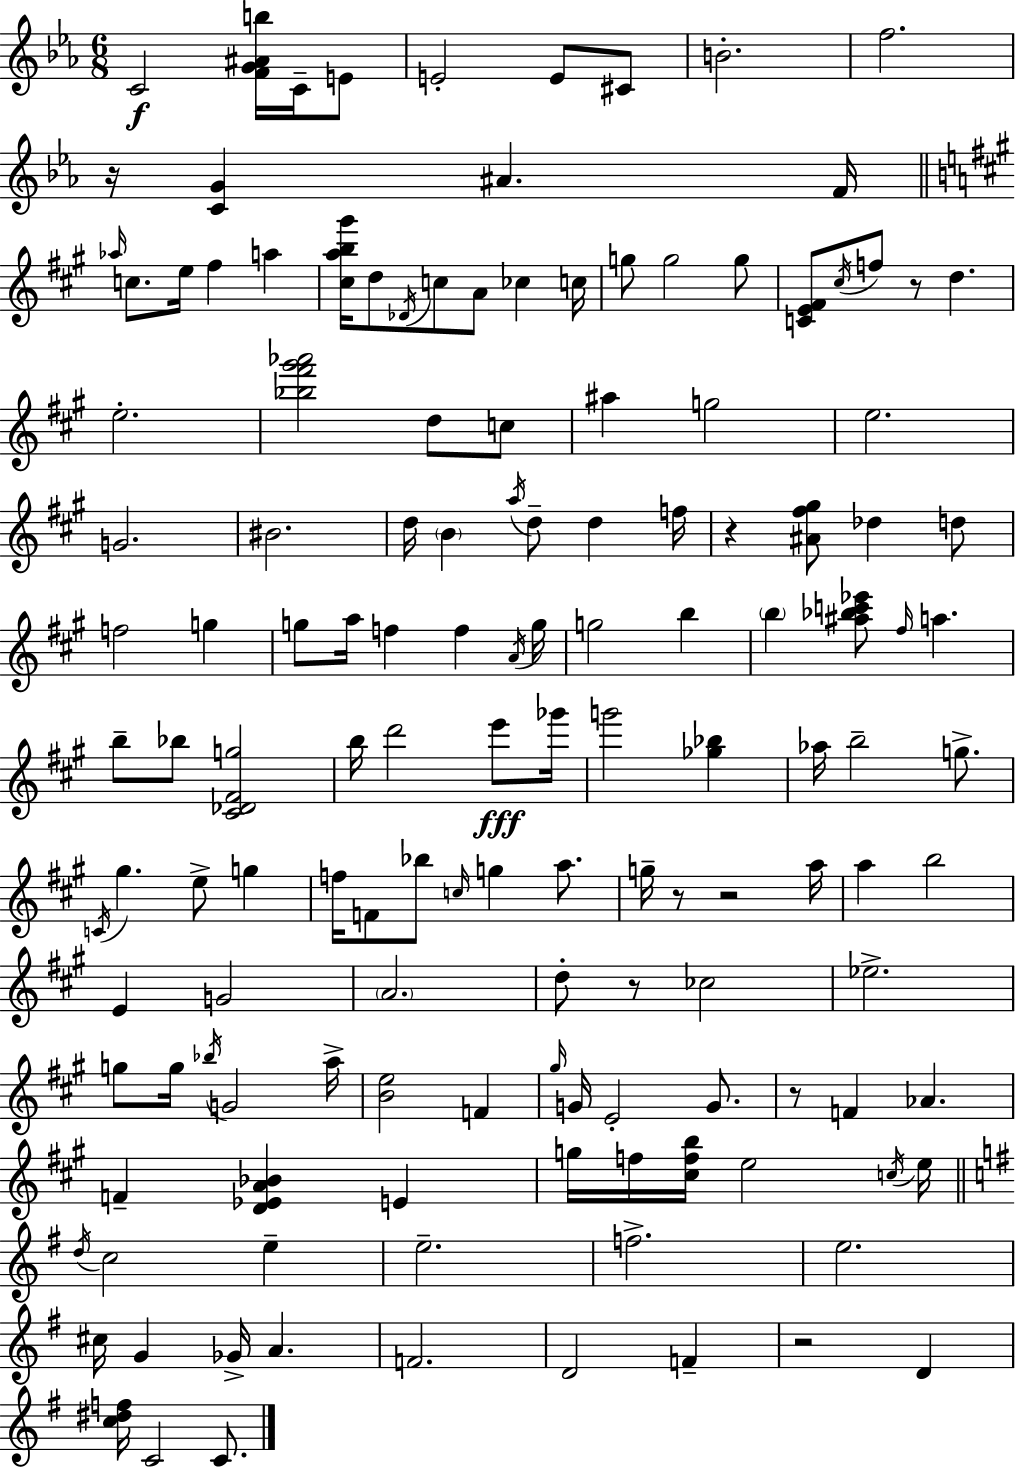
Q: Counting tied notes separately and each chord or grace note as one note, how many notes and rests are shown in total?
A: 142